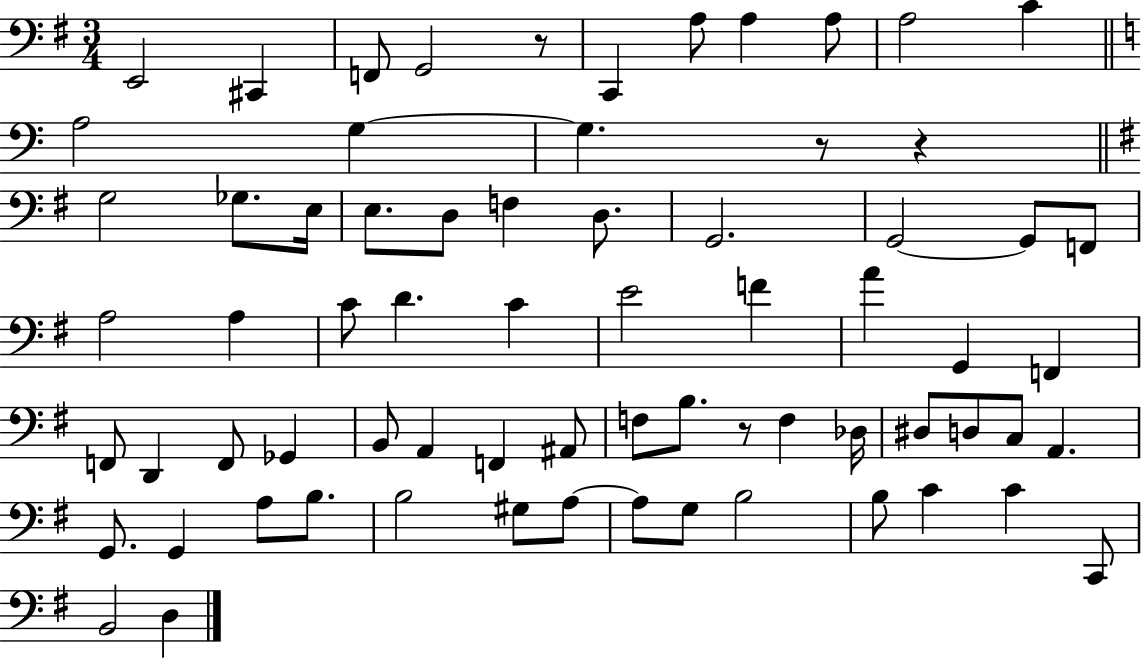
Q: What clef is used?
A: bass